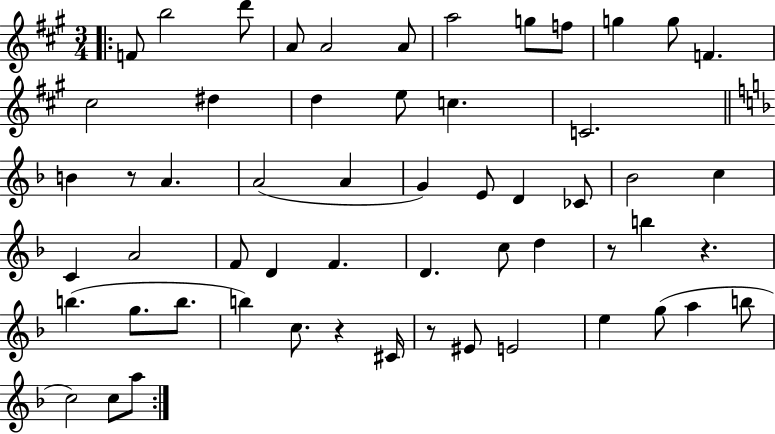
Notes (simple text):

F4/e B5/h D6/e A4/e A4/h A4/e A5/h G5/e F5/e G5/q G5/e F4/q. C#5/h D#5/q D5/q E5/e C5/q. C4/h. B4/q R/e A4/q. A4/h A4/q G4/q E4/e D4/q Cb4/e Bb4/h C5/q C4/q A4/h F4/e D4/q F4/q. D4/q. C5/e D5/q R/e B5/q R/q. B5/q. G5/e. B5/e. B5/q C5/e. R/q C#4/s R/e E#4/e E4/h E5/q G5/e A5/q B5/e C5/h C5/e A5/e